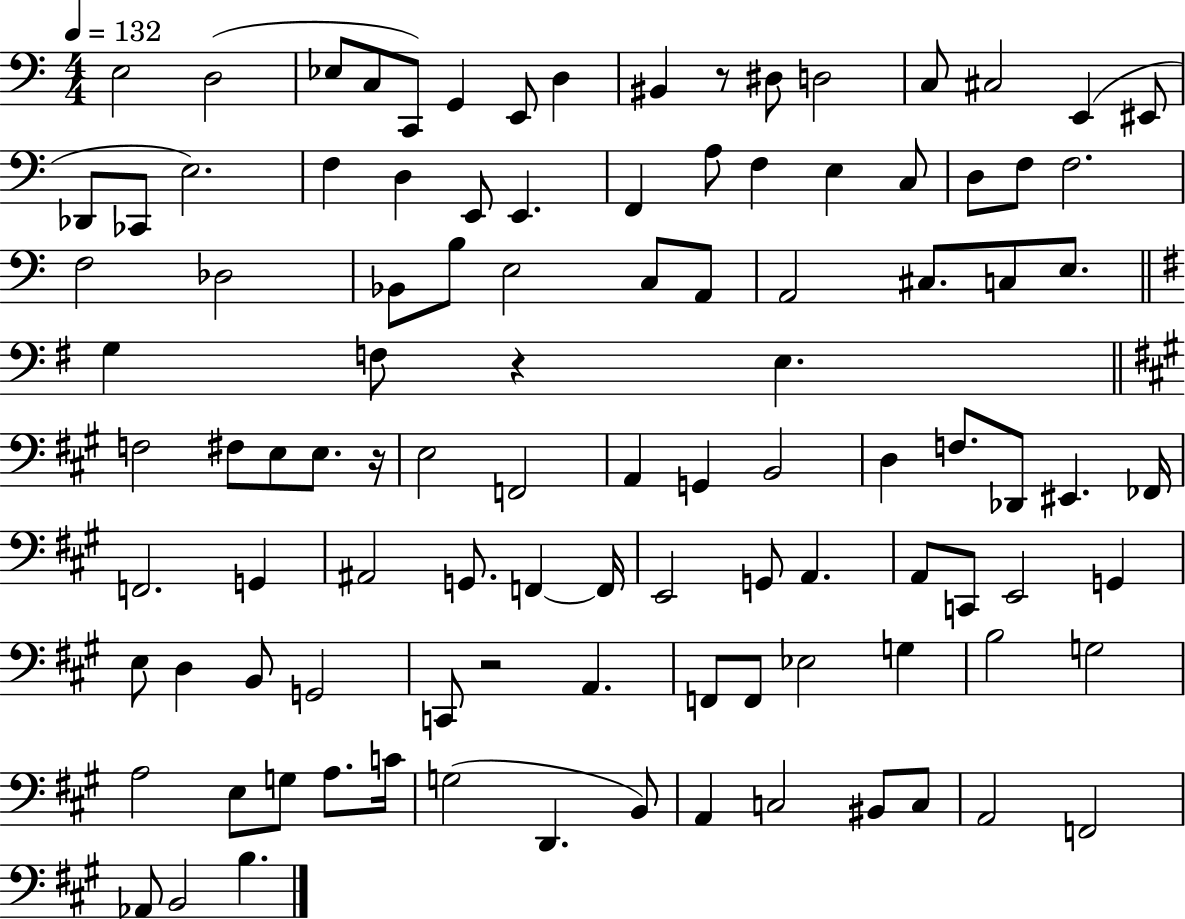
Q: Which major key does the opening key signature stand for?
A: C major